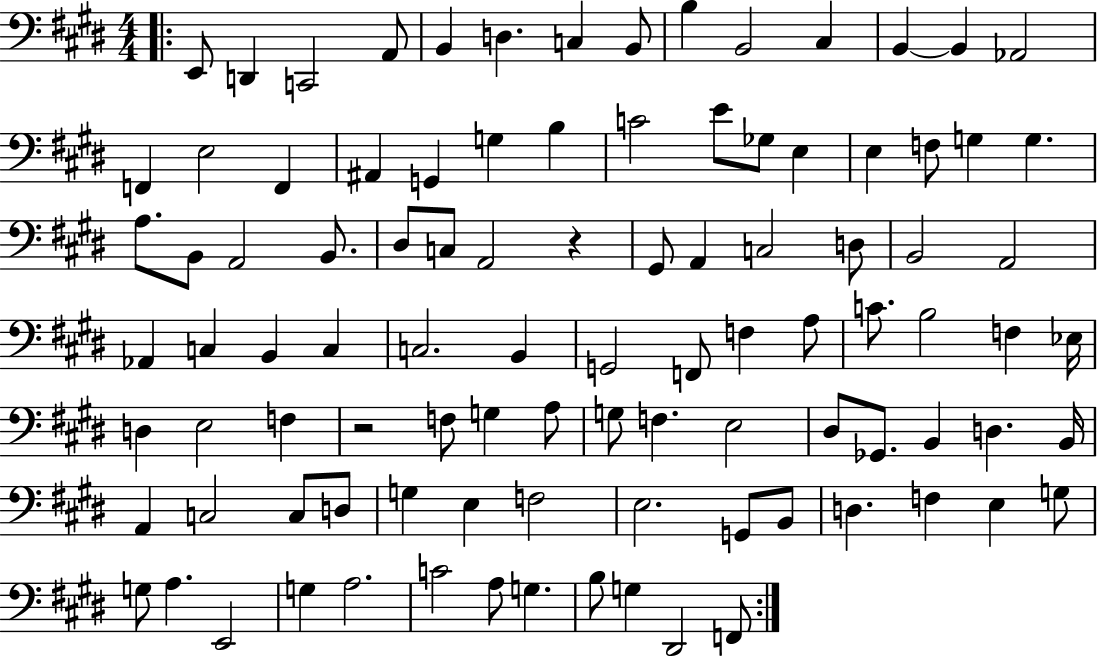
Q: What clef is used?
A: bass